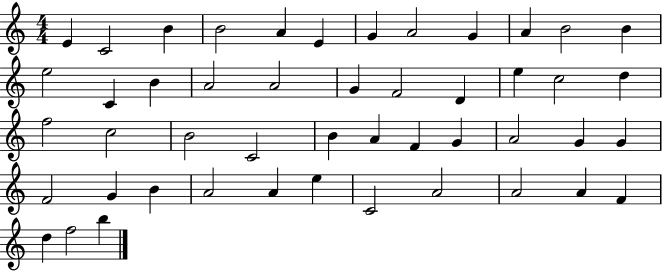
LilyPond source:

{
  \clef treble
  \numericTimeSignature
  \time 4/4
  \key c \major
  e'4 c'2 b'4 | b'2 a'4 e'4 | g'4 a'2 g'4 | a'4 b'2 b'4 | \break e''2 c'4 b'4 | a'2 a'2 | g'4 f'2 d'4 | e''4 c''2 d''4 | \break f''2 c''2 | b'2 c'2 | b'4 a'4 f'4 g'4 | a'2 g'4 g'4 | \break f'2 g'4 b'4 | a'2 a'4 e''4 | c'2 a'2 | a'2 a'4 f'4 | \break d''4 f''2 b''4 | \bar "|."
}